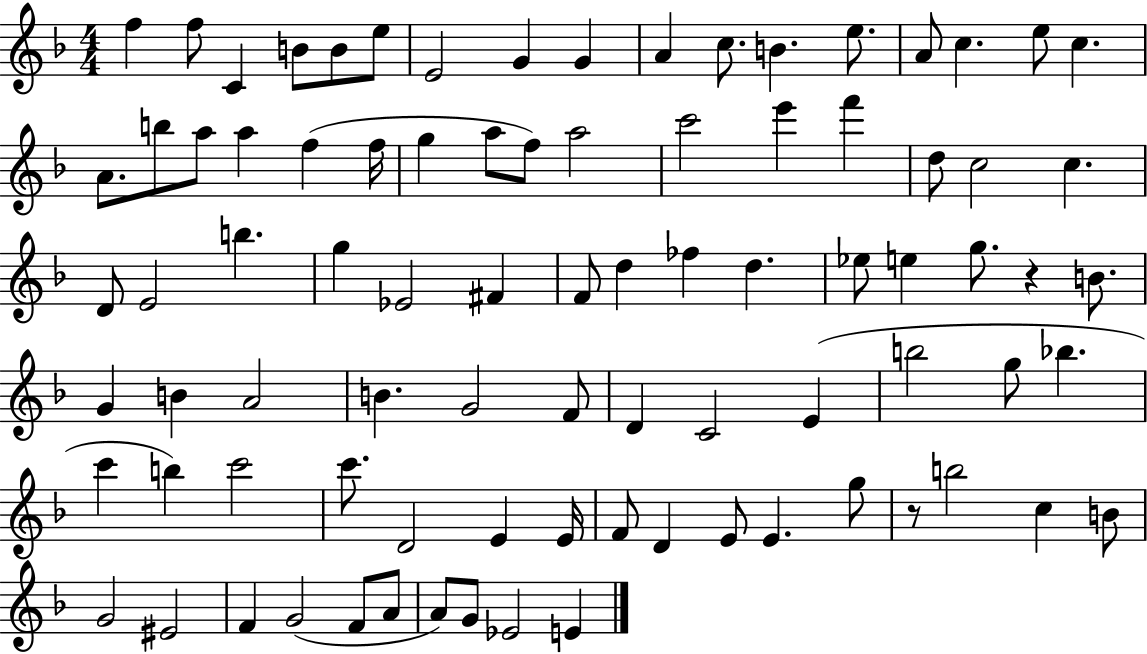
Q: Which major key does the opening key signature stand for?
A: F major